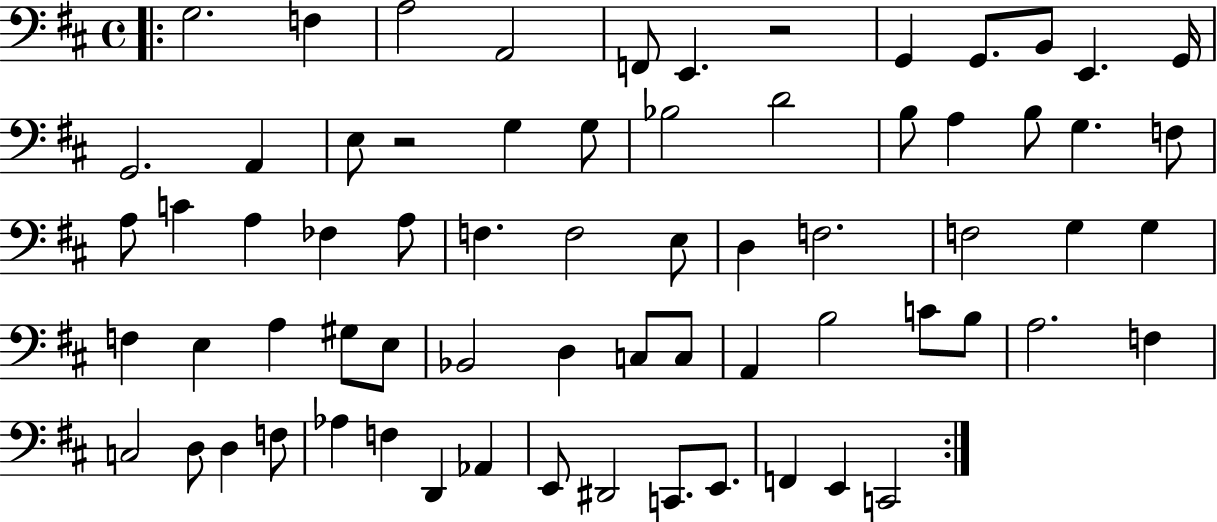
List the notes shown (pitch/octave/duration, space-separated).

G3/h. F3/q A3/h A2/h F2/e E2/q. R/h G2/q G2/e. B2/e E2/q. G2/s G2/h. A2/q E3/e R/h G3/q G3/e Bb3/h D4/h B3/e A3/q B3/e G3/q. F3/e A3/e C4/q A3/q Fb3/q A3/e F3/q. F3/h E3/e D3/q F3/h. F3/h G3/q G3/q F3/q E3/q A3/q G#3/e E3/e Bb2/h D3/q C3/e C3/e A2/q B3/h C4/e B3/e A3/h. F3/q C3/h D3/e D3/q F3/e Ab3/q F3/q D2/q Ab2/q E2/e D#2/h C2/e. E2/e. F2/q E2/q C2/h